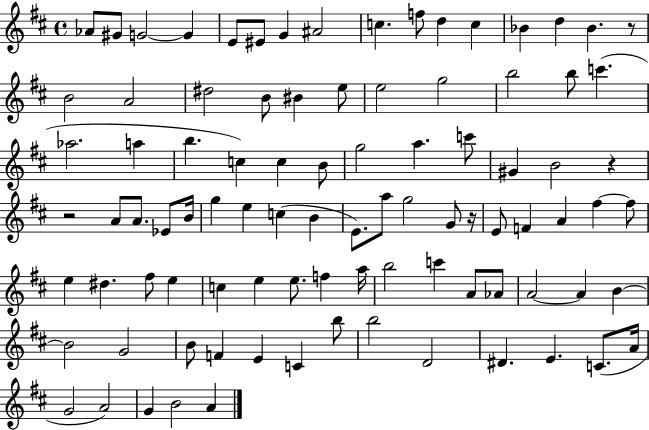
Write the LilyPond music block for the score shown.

{
  \clef treble
  \time 4/4
  \defaultTimeSignature
  \key d \major
  aes'8 gis'8 g'2~ g'4 | e'8 eis'8 g'4 ais'2 | c''4. f''8 d''4 c''4 | bes'4 d''4 bes'4. r8 | \break b'2 a'2 | dis''2 b'8 bis'4 e''8 | e''2 g''2 | b''2 b''8 c'''4.( | \break aes''2. a''4 | b''4. c''4) c''4 b'8 | g''2 a''4. c'''8 | gis'4 b'2 r4 | \break r2 a'8 a'8. ees'8 b'16 | g''4 e''4 c''4( b'4 | e'8.) a''8 g''2 g'8 r16 | e'8 f'4 a'4 fis''4~ fis''8 | \break e''4 dis''4. fis''8 e''4 | c''4 e''4 e''8. f''4 a''16 | b''2 c'''4 a'8 aes'8 | a'2~ a'4 b'4~ | \break b'2 g'2 | b'8 f'4 e'4 c'4 b''8 | b''2 d'2 | dis'4. e'4. c'8.( a'16 | \break g'2 a'2) | g'4 b'2 a'4 | \bar "|."
}